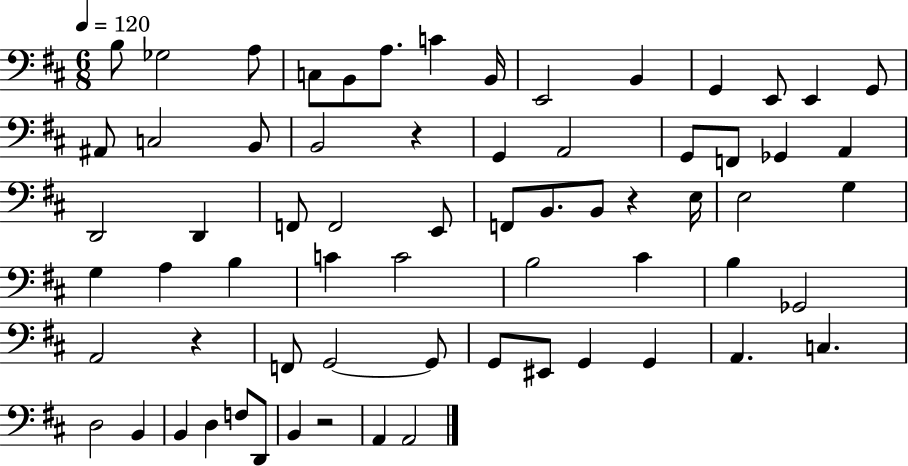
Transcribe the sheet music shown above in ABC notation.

X:1
T:
M:6/8
L:1/8
Q:1/4=120
K:D clef=bass
B, _G,4 A, | =C, B,, A,3/2 =C2 B,,/2 | E,,4 B,,2 | G,,2 E,, E,,2 G,, |
^A,, =C,4 B,, | B,,4 z2 | G,,2 A,,4 | G,, =F,, _G,,2 A,,2 |
D,,4 D,,2 | =F,, =F,,4 E,, | =F,, B,,3/2 B,, z2 E,/2 | E,4 G,2 |
G,2 A,2 B,2 | =C2 =C4 | B,4 C2 | B,2 _G,,4 |
A,,4 z2 | =F,, G,,4- G,, | G,, ^E,, G,,2 G,,2 | A,,3 =C,3 |
D,4 B,,2 | B,,2 D,2 =F, D,, | B,,2 z4 | A,,2 A,,4 |]